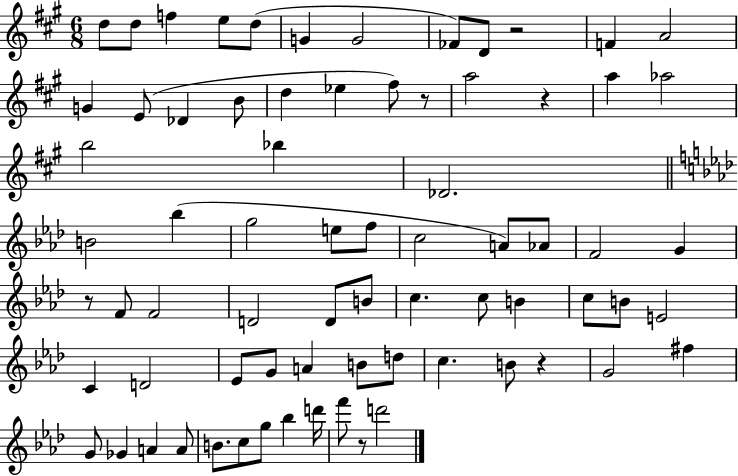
D5/e D5/e F5/q E5/e D5/e G4/q G4/h Fb4/e D4/e R/h F4/q A4/h G4/q E4/e Db4/q B4/e D5/q Eb5/q F#5/e R/e A5/h R/q A5/q Ab5/h B5/h Bb5/q Db4/h. B4/h Bb5/q G5/h E5/e F5/e C5/h A4/e Ab4/e F4/h G4/q R/e F4/e F4/h D4/h D4/e B4/e C5/q. C5/e B4/q C5/e B4/e E4/h C4/q D4/h Eb4/e G4/e A4/q B4/e D5/e C5/q. B4/e R/q G4/h F#5/q G4/e Gb4/q A4/q A4/e B4/e. C5/e G5/e Bb5/q D6/s F6/e R/e D6/h